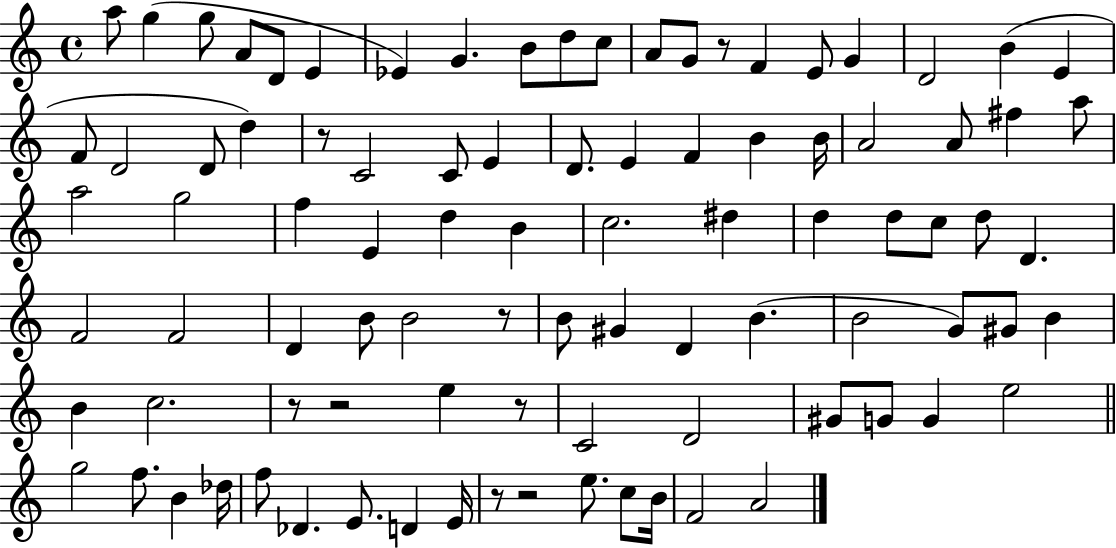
X:1
T:
M:C
L:1/8
K:C
a (g2 g A D E2 | _E2) G3 B d c | A G z F2 E G2 | D4 (B2 E2 |
F D4 D d2) | z C4 C E2 | D3/2 E2 F2 B2 B/2 | A4 A ^f2 a |
a4 g4 | f2 E2 d2 B2 | c6 ^d2 | d2 d c d D3 |
F4 F4 | D2 B B4 z | B ^G2 D2 (B3 | B4 G) ^G B2 |
B2 c6 | z z4 e2 z | C4 D4 | ^G =G =G2 e4 ||
K:Am
g4 f3/2 B2 _d/2 | f _D3 E3/2 =D2 E/2 | z z4 e3/2 c B/2 | F4 A4 |]